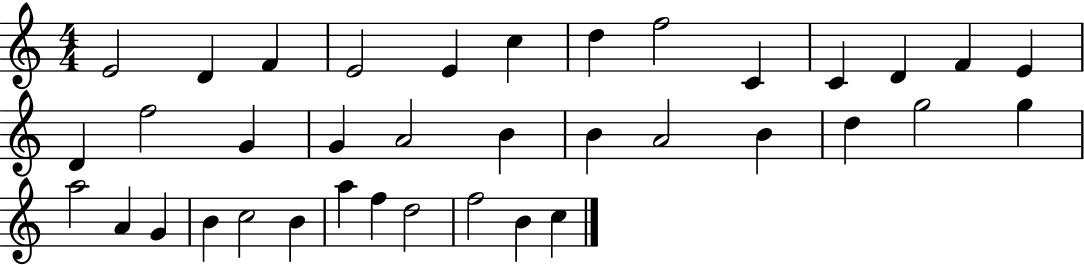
{
  \clef treble
  \numericTimeSignature
  \time 4/4
  \key c \major
  e'2 d'4 f'4 | e'2 e'4 c''4 | d''4 f''2 c'4 | c'4 d'4 f'4 e'4 | \break d'4 f''2 g'4 | g'4 a'2 b'4 | b'4 a'2 b'4 | d''4 g''2 g''4 | \break a''2 a'4 g'4 | b'4 c''2 b'4 | a''4 f''4 d''2 | f''2 b'4 c''4 | \break \bar "|."
}